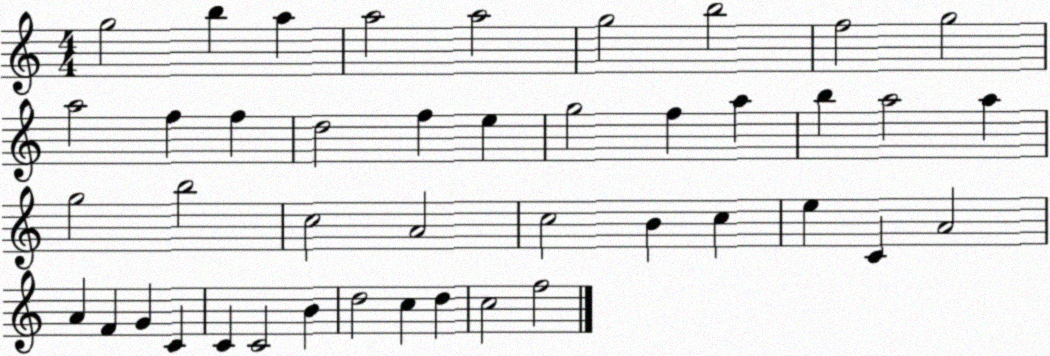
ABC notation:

X:1
T:
M:4/4
L:1/8
K:C
g4 b2 a2 | a4 a4 | g4 b4 | f4 g4 |
a4 f2 f2 | d4 f2 e2 | g4 f2 a2 | b2 a4 a2 |
g4 b4 | c4 A4 | c4 B2 c2 | e2 C2 A4 |
A2 F2 G2 C2 | C2 C4 B2 | d4 c2 d2 | c4 f4 |]